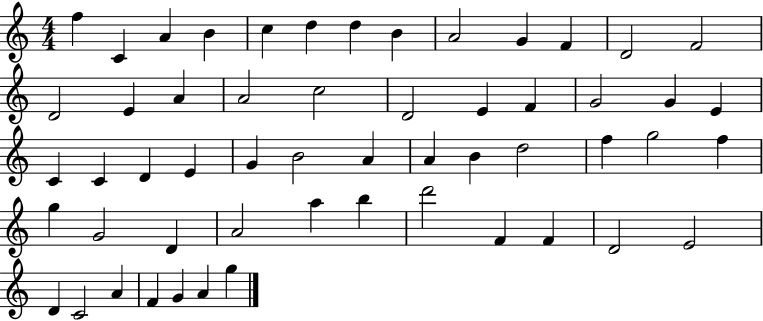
F5/q C4/q A4/q B4/q C5/q D5/q D5/q B4/q A4/h G4/q F4/q D4/h F4/h D4/h E4/q A4/q A4/h C5/h D4/h E4/q F4/q G4/h G4/q E4/q C4/q C4/q D4/q E4/q G4/q B4/h A4/q A4/q B4/q D5/h F5/q G5/h F5/q G5/q G4/h D4/q A4/h A5/q B5/q D6/h F4/q F4/q D4/h E4/h D4/q C4/h A4/q F4/q G4/q A4/q G5/q